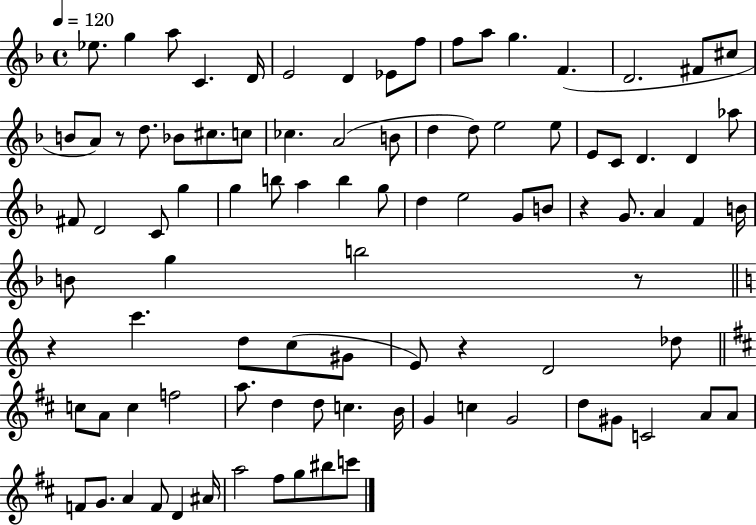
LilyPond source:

{
  \clef treble
  \time 4/4
  \defaultTimeSignature
  \key f \major
  \tempo 4 = 120
  ees''8. g''4 a''8 c'4. d'16 | e'2 d'4 ees'8 f''8 | f''8 a''8 g''4. f'4.( | d'2. fis'8 cis''8 | \break b'8 a'8) r8 d''8. bes'8 cis''8. c''8 | ces''4. a'2( b'8 | d''4 d''8) e''2 e''8 | e'8 c'8 d'4. d'4 aes''8 | \break fis'8 d'2 c'8 g''4 | g''4 b''8 a''4 b''4 g''8 | d''4 e''2 g'8 b'8 | r4 g'8. a'4 f'4 b'16 | \break b'8 g''4 b''2 r8 | \bar "||" \break \key a \minor r4 c'''4. d''8 c''8( gis'8 | e'8) r4 d'2 des''8 | \bar "||" \break \key d \major c''8 a'8 c''4 f''2 | a''8. d''4 d''8 c''4. b'16 | g'4 c''4 g'2 | d''8 gis'8 c'2 a'8 a'8 | \break f'8 g'8. a'4 f'8 d'4 ais'16 | a''2 fis''8 g''8 bis''8 c'''8 | \bar "|."
}